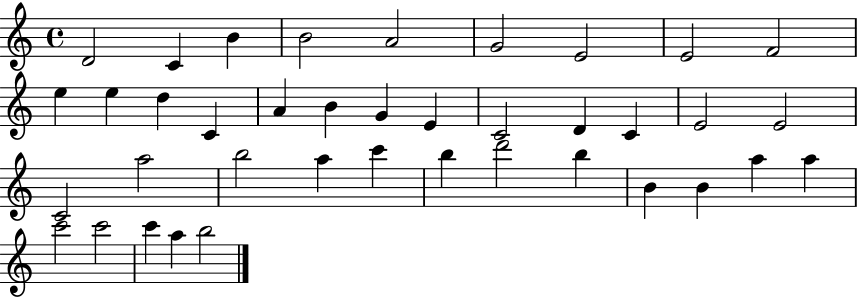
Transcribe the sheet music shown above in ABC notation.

X:1
T:
M:C
L:1/8
K:C
D4 C2 B2 | B4 A4 | G4 E4 | E4 F4 |
e2 e2 d2 C2 | A2 B2 G2 E2 | C4 D2 C2 | E4 E4 |
C4 a4 | b4 a2 c'2 | b2 d'4 b2 | B2 B2 a2 a2 |
c'4 c'4 | c'2 a2 b4 |]